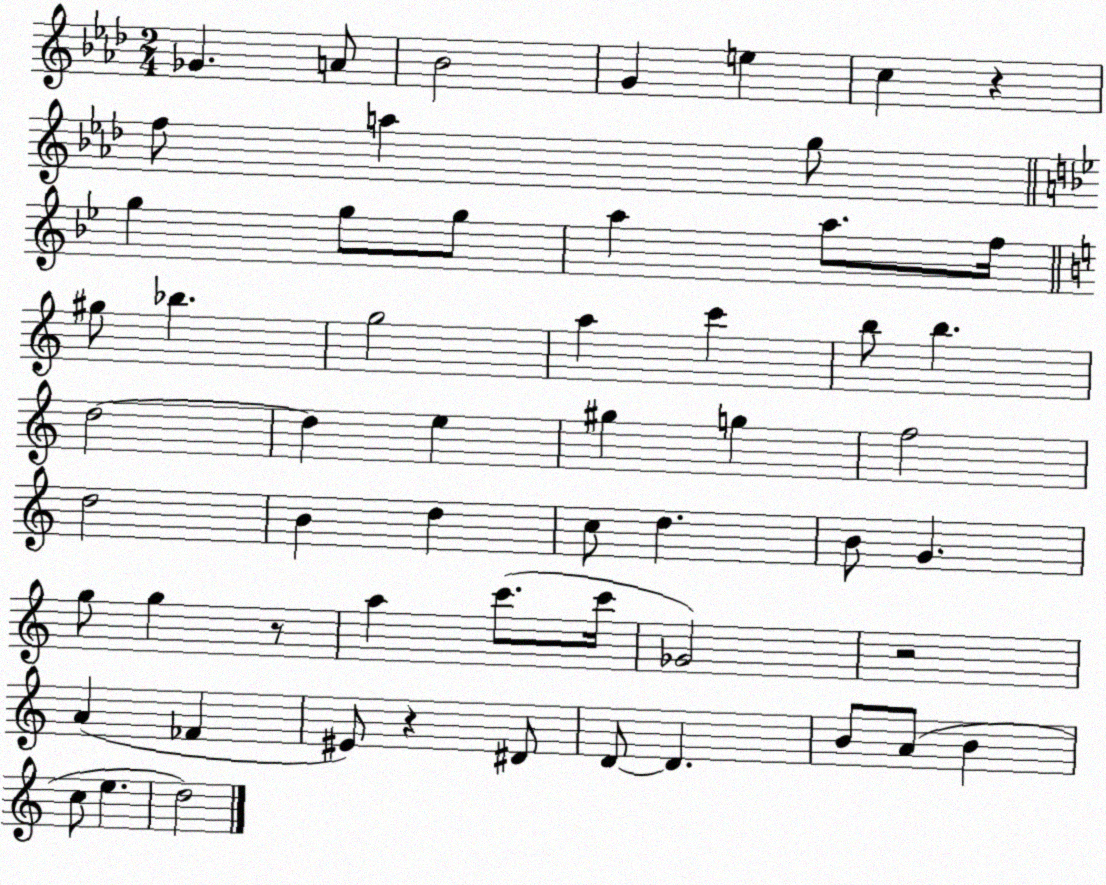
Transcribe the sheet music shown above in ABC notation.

X:1
T:
M:2/4
L:1/8
K:Ab
_G3 =A | B4 | G2 =e2 | c2 z2 |
f =a2 g ||
K:Bb
g2 g g | a2 a3/2 f/2 ||
K:C
^g _b3 | g4 | a2 c'2 | b b3 |
d4- | d2 e2 | ^g2 =g2 | f4 |
d4 | B2 d2 | c d3 | B G3 |
g g2 z | a2 (c'3/2 c'/2 | _G4) | z4 |
(A2 _F2 | ^E) z2 ^D | D- D3 | B (A B2 |
c e3 | d4) |]